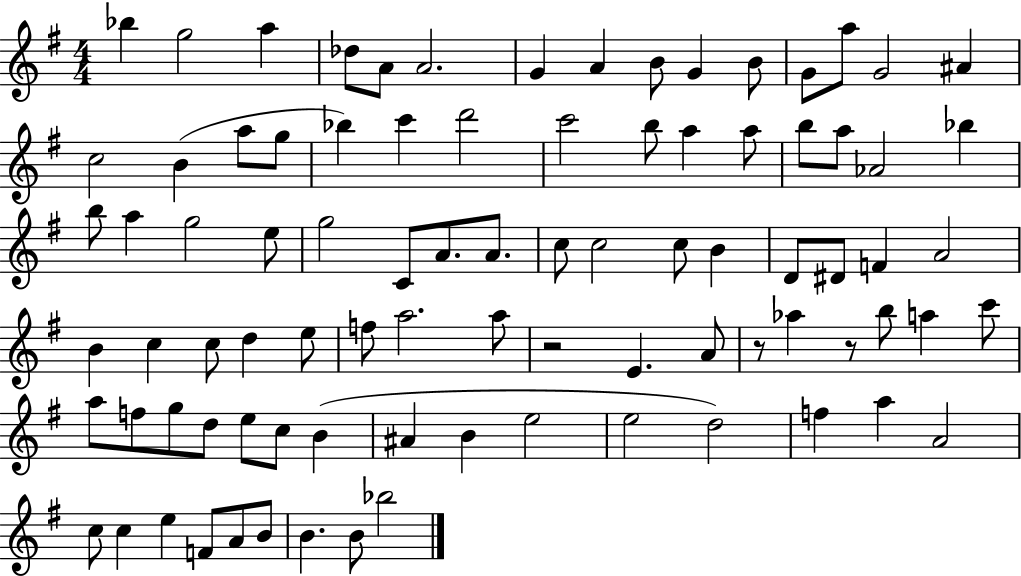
{
  \clef treble
  \numericTimeSignature
  \time 4/4
  \key g \major
  bes''4 g''2 a''4 | des''8 a'8 a'2. | g'4 a'4 b'8 g'4 b'8 | g'8 a''8 g'2 ais'4 | \break c''2 b'4( a''8 g''8 | bes''4) c'''4 d'''2 | c'''2 b''8 a''4 a''8 | b''8 a''8 aes'2 bes''4 | \break b''8 a''4 g''2 e''8 | g''2 c'8 a'8. a'8. | c''8 c''2 c''8 b'4 | d'8 dis'8 f'4 a'2 | \break b'4 c''4 c''8 d''4 e''8 | f''8 a''2. a''8 | r2 e'4. a'8 | r8 aes''4 r8 b''8 a''4 c'''8 | \break a''8 f''8 g''8 d''8 e''8 c''8 b'4( | ais'4 b'4 e''2 | e''2 d''2) | f''4 a''4 a'2 | \break c''8 c''4 e''4 f'8 a'8 b'8 | b'4. b'8 bes''2 | \bar "|."
}